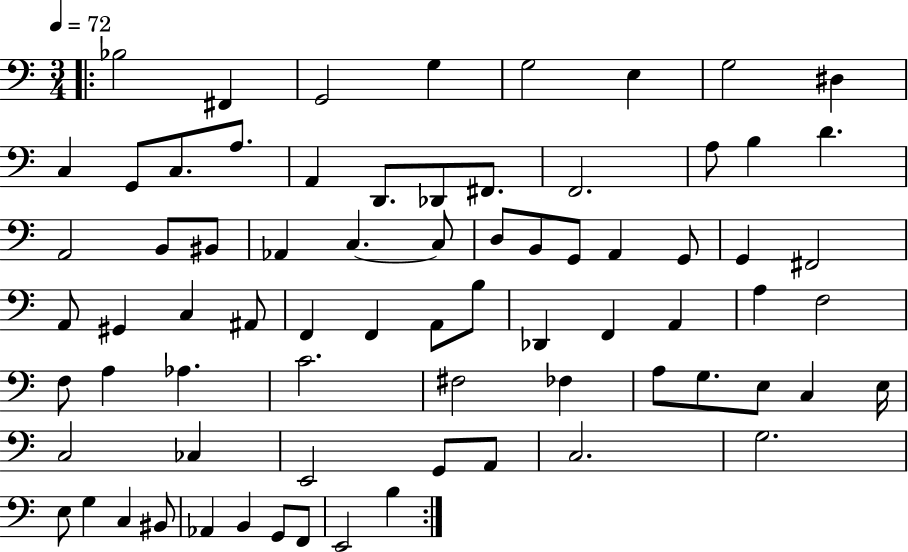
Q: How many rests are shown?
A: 0